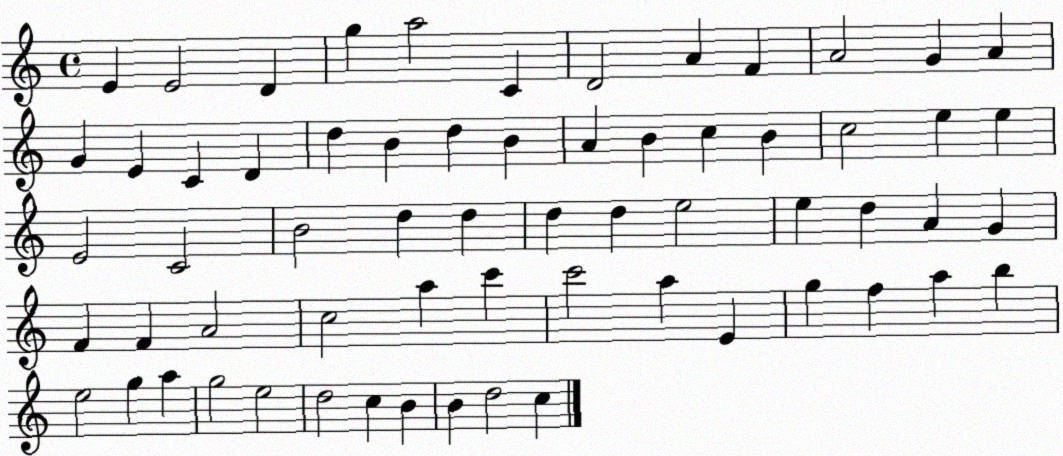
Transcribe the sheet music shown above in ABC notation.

X:1
T:
M:C
L:1/8
K:C
E2 E4 D2 | g2 a4 C2 | D4 A2 F2 | A4 G2 A2 |
G2 E2 C2 D2 | d2 B2 d2 B2 | A2 B2 c2 B2 | c4 e2 e2 |
E4 C4 | B4 d2 d2 | d2 d2 e4 | e2 d2 A2 G2 |
F2 F2 A4 | c4 a2 c'2 | c'4 a2 E2 | g2 f2 a2 b2 |
e4 g2 a2 | g4 e4 | d4 c2 B2 | B2 d4 c2 |]